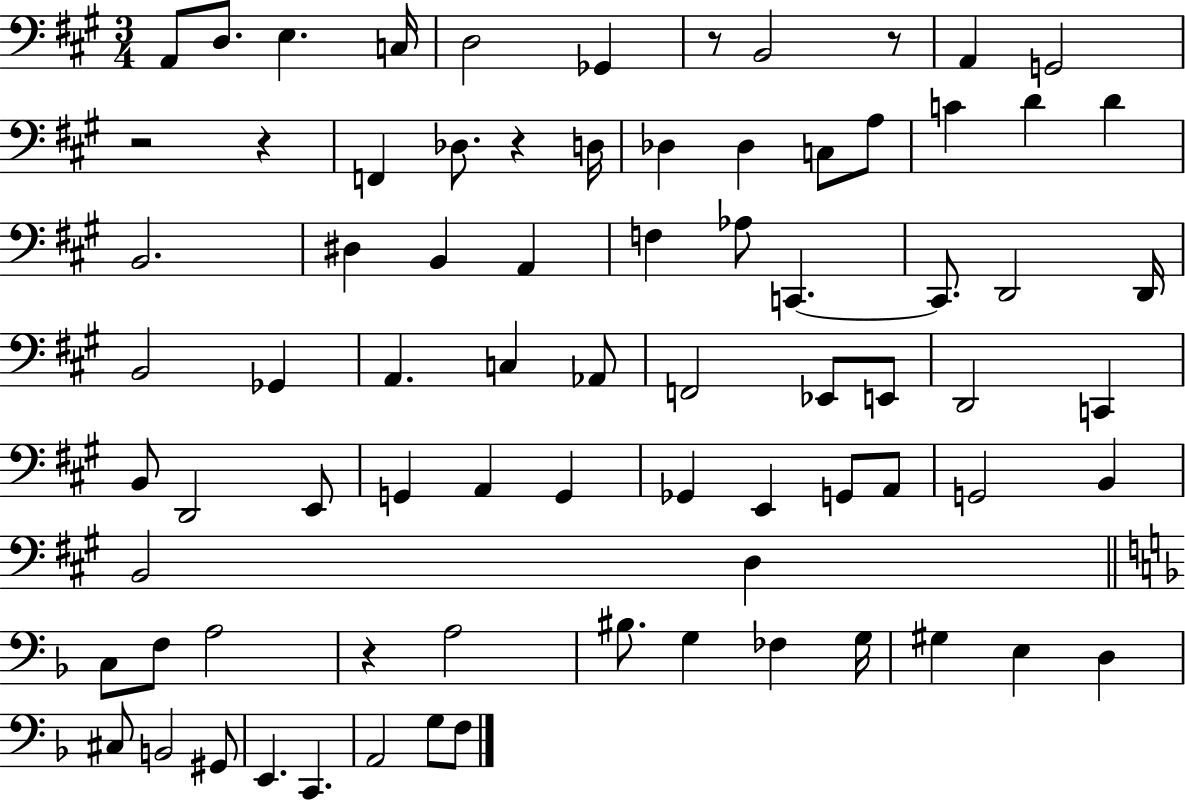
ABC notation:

X:1
T:
M:3/4
L:1/8
K:A clef=bass
A,, D,3/2 E,3 =C,/2 | D,4 _G,,2 | z B,,4 z | A,,2 =G,,4 |
z4 z2 | =F,,2 _D,3/2 z2 =D,/2 | _D,2 _D,2 =C, A, | =C2 D2 D2 |
B,,6 | ^D,2 B,,2 A,,2 | =F,2 _A, =C,,3- | =C,,3/2 D,,4 D,,/2 |
B,,4 _G,,2 | A,,3 =C,2 _A,, | =F,,4 _E,, =E,, | D,,4 =C,,2 |
B,, D,,4 E,, | =G,,2 A,,2 =G,,2 | _G,,2 E,,2 =G,, A,, | =G,,4 B,,2 |
B,,4 D,2 ||
K:Dm clef=bass
C, F, A,4 | z2 A,4 | ^B,3/2 G,2 _F,2 G,/2 | ^G,2 E,2 D,2 |
^C, =B,,4 ^G,, | E,,3 C,,3 | A,,4 G, F, |]